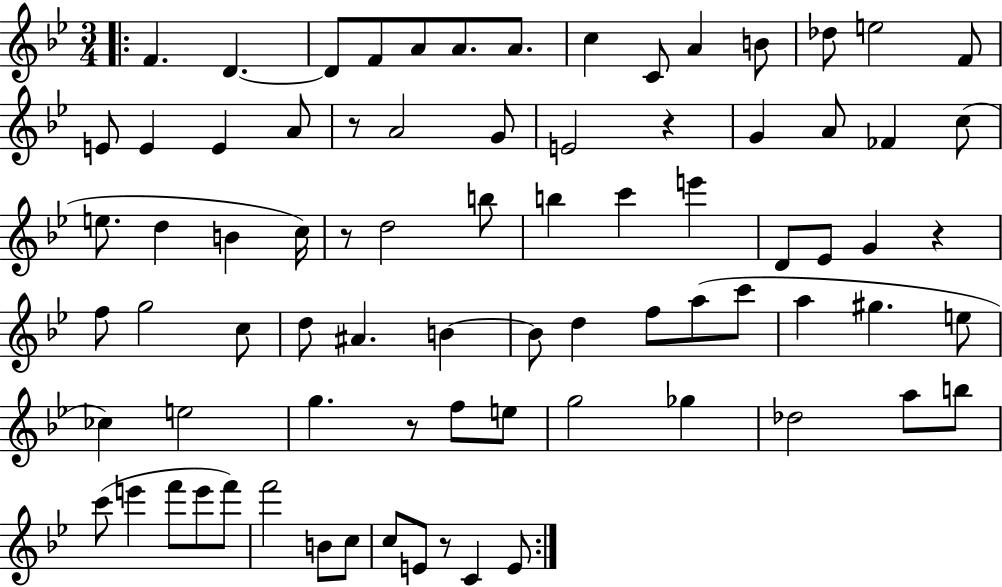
{
  \clef treble
  \numericTimeSignature
  \time 3/4
  \key bes \major
  \repeat volta 2 { \bar ".|:" f'4. d'4.~ | d'8 f'8 a'8 a'8. a'8. | c''4 c'8 a'4 b'8 | des''8 e''2 f'8 | \break e'8 e'4 e'4 a'8 | r8 a'2 g'8 | e'2 r4 | g'4 a'8 fes'4 c''8( | \break e''8. d''4 b'4 c''16) | r8 d''2 b''8 | b''4 c'''4 e'''4 | d'8 ees'8 g'4 r4 | \break f''8 g''2 c''8 | d''8 ais'4. b'4~ | b'8 d''4 f''8 a''8( c'''8 | a''4 gis''4. e''8 | \break ces''4) e''2 | g''4. r8 f''8 e''8 | g''2 ges''4 | des''2 a''8 b''8 | \break c'''8( e'''4 f'''8 e'''8 f'''8) | f'''2 b'8 c''8 | c''8 e'8 r8 c'4 e'8 | }
}